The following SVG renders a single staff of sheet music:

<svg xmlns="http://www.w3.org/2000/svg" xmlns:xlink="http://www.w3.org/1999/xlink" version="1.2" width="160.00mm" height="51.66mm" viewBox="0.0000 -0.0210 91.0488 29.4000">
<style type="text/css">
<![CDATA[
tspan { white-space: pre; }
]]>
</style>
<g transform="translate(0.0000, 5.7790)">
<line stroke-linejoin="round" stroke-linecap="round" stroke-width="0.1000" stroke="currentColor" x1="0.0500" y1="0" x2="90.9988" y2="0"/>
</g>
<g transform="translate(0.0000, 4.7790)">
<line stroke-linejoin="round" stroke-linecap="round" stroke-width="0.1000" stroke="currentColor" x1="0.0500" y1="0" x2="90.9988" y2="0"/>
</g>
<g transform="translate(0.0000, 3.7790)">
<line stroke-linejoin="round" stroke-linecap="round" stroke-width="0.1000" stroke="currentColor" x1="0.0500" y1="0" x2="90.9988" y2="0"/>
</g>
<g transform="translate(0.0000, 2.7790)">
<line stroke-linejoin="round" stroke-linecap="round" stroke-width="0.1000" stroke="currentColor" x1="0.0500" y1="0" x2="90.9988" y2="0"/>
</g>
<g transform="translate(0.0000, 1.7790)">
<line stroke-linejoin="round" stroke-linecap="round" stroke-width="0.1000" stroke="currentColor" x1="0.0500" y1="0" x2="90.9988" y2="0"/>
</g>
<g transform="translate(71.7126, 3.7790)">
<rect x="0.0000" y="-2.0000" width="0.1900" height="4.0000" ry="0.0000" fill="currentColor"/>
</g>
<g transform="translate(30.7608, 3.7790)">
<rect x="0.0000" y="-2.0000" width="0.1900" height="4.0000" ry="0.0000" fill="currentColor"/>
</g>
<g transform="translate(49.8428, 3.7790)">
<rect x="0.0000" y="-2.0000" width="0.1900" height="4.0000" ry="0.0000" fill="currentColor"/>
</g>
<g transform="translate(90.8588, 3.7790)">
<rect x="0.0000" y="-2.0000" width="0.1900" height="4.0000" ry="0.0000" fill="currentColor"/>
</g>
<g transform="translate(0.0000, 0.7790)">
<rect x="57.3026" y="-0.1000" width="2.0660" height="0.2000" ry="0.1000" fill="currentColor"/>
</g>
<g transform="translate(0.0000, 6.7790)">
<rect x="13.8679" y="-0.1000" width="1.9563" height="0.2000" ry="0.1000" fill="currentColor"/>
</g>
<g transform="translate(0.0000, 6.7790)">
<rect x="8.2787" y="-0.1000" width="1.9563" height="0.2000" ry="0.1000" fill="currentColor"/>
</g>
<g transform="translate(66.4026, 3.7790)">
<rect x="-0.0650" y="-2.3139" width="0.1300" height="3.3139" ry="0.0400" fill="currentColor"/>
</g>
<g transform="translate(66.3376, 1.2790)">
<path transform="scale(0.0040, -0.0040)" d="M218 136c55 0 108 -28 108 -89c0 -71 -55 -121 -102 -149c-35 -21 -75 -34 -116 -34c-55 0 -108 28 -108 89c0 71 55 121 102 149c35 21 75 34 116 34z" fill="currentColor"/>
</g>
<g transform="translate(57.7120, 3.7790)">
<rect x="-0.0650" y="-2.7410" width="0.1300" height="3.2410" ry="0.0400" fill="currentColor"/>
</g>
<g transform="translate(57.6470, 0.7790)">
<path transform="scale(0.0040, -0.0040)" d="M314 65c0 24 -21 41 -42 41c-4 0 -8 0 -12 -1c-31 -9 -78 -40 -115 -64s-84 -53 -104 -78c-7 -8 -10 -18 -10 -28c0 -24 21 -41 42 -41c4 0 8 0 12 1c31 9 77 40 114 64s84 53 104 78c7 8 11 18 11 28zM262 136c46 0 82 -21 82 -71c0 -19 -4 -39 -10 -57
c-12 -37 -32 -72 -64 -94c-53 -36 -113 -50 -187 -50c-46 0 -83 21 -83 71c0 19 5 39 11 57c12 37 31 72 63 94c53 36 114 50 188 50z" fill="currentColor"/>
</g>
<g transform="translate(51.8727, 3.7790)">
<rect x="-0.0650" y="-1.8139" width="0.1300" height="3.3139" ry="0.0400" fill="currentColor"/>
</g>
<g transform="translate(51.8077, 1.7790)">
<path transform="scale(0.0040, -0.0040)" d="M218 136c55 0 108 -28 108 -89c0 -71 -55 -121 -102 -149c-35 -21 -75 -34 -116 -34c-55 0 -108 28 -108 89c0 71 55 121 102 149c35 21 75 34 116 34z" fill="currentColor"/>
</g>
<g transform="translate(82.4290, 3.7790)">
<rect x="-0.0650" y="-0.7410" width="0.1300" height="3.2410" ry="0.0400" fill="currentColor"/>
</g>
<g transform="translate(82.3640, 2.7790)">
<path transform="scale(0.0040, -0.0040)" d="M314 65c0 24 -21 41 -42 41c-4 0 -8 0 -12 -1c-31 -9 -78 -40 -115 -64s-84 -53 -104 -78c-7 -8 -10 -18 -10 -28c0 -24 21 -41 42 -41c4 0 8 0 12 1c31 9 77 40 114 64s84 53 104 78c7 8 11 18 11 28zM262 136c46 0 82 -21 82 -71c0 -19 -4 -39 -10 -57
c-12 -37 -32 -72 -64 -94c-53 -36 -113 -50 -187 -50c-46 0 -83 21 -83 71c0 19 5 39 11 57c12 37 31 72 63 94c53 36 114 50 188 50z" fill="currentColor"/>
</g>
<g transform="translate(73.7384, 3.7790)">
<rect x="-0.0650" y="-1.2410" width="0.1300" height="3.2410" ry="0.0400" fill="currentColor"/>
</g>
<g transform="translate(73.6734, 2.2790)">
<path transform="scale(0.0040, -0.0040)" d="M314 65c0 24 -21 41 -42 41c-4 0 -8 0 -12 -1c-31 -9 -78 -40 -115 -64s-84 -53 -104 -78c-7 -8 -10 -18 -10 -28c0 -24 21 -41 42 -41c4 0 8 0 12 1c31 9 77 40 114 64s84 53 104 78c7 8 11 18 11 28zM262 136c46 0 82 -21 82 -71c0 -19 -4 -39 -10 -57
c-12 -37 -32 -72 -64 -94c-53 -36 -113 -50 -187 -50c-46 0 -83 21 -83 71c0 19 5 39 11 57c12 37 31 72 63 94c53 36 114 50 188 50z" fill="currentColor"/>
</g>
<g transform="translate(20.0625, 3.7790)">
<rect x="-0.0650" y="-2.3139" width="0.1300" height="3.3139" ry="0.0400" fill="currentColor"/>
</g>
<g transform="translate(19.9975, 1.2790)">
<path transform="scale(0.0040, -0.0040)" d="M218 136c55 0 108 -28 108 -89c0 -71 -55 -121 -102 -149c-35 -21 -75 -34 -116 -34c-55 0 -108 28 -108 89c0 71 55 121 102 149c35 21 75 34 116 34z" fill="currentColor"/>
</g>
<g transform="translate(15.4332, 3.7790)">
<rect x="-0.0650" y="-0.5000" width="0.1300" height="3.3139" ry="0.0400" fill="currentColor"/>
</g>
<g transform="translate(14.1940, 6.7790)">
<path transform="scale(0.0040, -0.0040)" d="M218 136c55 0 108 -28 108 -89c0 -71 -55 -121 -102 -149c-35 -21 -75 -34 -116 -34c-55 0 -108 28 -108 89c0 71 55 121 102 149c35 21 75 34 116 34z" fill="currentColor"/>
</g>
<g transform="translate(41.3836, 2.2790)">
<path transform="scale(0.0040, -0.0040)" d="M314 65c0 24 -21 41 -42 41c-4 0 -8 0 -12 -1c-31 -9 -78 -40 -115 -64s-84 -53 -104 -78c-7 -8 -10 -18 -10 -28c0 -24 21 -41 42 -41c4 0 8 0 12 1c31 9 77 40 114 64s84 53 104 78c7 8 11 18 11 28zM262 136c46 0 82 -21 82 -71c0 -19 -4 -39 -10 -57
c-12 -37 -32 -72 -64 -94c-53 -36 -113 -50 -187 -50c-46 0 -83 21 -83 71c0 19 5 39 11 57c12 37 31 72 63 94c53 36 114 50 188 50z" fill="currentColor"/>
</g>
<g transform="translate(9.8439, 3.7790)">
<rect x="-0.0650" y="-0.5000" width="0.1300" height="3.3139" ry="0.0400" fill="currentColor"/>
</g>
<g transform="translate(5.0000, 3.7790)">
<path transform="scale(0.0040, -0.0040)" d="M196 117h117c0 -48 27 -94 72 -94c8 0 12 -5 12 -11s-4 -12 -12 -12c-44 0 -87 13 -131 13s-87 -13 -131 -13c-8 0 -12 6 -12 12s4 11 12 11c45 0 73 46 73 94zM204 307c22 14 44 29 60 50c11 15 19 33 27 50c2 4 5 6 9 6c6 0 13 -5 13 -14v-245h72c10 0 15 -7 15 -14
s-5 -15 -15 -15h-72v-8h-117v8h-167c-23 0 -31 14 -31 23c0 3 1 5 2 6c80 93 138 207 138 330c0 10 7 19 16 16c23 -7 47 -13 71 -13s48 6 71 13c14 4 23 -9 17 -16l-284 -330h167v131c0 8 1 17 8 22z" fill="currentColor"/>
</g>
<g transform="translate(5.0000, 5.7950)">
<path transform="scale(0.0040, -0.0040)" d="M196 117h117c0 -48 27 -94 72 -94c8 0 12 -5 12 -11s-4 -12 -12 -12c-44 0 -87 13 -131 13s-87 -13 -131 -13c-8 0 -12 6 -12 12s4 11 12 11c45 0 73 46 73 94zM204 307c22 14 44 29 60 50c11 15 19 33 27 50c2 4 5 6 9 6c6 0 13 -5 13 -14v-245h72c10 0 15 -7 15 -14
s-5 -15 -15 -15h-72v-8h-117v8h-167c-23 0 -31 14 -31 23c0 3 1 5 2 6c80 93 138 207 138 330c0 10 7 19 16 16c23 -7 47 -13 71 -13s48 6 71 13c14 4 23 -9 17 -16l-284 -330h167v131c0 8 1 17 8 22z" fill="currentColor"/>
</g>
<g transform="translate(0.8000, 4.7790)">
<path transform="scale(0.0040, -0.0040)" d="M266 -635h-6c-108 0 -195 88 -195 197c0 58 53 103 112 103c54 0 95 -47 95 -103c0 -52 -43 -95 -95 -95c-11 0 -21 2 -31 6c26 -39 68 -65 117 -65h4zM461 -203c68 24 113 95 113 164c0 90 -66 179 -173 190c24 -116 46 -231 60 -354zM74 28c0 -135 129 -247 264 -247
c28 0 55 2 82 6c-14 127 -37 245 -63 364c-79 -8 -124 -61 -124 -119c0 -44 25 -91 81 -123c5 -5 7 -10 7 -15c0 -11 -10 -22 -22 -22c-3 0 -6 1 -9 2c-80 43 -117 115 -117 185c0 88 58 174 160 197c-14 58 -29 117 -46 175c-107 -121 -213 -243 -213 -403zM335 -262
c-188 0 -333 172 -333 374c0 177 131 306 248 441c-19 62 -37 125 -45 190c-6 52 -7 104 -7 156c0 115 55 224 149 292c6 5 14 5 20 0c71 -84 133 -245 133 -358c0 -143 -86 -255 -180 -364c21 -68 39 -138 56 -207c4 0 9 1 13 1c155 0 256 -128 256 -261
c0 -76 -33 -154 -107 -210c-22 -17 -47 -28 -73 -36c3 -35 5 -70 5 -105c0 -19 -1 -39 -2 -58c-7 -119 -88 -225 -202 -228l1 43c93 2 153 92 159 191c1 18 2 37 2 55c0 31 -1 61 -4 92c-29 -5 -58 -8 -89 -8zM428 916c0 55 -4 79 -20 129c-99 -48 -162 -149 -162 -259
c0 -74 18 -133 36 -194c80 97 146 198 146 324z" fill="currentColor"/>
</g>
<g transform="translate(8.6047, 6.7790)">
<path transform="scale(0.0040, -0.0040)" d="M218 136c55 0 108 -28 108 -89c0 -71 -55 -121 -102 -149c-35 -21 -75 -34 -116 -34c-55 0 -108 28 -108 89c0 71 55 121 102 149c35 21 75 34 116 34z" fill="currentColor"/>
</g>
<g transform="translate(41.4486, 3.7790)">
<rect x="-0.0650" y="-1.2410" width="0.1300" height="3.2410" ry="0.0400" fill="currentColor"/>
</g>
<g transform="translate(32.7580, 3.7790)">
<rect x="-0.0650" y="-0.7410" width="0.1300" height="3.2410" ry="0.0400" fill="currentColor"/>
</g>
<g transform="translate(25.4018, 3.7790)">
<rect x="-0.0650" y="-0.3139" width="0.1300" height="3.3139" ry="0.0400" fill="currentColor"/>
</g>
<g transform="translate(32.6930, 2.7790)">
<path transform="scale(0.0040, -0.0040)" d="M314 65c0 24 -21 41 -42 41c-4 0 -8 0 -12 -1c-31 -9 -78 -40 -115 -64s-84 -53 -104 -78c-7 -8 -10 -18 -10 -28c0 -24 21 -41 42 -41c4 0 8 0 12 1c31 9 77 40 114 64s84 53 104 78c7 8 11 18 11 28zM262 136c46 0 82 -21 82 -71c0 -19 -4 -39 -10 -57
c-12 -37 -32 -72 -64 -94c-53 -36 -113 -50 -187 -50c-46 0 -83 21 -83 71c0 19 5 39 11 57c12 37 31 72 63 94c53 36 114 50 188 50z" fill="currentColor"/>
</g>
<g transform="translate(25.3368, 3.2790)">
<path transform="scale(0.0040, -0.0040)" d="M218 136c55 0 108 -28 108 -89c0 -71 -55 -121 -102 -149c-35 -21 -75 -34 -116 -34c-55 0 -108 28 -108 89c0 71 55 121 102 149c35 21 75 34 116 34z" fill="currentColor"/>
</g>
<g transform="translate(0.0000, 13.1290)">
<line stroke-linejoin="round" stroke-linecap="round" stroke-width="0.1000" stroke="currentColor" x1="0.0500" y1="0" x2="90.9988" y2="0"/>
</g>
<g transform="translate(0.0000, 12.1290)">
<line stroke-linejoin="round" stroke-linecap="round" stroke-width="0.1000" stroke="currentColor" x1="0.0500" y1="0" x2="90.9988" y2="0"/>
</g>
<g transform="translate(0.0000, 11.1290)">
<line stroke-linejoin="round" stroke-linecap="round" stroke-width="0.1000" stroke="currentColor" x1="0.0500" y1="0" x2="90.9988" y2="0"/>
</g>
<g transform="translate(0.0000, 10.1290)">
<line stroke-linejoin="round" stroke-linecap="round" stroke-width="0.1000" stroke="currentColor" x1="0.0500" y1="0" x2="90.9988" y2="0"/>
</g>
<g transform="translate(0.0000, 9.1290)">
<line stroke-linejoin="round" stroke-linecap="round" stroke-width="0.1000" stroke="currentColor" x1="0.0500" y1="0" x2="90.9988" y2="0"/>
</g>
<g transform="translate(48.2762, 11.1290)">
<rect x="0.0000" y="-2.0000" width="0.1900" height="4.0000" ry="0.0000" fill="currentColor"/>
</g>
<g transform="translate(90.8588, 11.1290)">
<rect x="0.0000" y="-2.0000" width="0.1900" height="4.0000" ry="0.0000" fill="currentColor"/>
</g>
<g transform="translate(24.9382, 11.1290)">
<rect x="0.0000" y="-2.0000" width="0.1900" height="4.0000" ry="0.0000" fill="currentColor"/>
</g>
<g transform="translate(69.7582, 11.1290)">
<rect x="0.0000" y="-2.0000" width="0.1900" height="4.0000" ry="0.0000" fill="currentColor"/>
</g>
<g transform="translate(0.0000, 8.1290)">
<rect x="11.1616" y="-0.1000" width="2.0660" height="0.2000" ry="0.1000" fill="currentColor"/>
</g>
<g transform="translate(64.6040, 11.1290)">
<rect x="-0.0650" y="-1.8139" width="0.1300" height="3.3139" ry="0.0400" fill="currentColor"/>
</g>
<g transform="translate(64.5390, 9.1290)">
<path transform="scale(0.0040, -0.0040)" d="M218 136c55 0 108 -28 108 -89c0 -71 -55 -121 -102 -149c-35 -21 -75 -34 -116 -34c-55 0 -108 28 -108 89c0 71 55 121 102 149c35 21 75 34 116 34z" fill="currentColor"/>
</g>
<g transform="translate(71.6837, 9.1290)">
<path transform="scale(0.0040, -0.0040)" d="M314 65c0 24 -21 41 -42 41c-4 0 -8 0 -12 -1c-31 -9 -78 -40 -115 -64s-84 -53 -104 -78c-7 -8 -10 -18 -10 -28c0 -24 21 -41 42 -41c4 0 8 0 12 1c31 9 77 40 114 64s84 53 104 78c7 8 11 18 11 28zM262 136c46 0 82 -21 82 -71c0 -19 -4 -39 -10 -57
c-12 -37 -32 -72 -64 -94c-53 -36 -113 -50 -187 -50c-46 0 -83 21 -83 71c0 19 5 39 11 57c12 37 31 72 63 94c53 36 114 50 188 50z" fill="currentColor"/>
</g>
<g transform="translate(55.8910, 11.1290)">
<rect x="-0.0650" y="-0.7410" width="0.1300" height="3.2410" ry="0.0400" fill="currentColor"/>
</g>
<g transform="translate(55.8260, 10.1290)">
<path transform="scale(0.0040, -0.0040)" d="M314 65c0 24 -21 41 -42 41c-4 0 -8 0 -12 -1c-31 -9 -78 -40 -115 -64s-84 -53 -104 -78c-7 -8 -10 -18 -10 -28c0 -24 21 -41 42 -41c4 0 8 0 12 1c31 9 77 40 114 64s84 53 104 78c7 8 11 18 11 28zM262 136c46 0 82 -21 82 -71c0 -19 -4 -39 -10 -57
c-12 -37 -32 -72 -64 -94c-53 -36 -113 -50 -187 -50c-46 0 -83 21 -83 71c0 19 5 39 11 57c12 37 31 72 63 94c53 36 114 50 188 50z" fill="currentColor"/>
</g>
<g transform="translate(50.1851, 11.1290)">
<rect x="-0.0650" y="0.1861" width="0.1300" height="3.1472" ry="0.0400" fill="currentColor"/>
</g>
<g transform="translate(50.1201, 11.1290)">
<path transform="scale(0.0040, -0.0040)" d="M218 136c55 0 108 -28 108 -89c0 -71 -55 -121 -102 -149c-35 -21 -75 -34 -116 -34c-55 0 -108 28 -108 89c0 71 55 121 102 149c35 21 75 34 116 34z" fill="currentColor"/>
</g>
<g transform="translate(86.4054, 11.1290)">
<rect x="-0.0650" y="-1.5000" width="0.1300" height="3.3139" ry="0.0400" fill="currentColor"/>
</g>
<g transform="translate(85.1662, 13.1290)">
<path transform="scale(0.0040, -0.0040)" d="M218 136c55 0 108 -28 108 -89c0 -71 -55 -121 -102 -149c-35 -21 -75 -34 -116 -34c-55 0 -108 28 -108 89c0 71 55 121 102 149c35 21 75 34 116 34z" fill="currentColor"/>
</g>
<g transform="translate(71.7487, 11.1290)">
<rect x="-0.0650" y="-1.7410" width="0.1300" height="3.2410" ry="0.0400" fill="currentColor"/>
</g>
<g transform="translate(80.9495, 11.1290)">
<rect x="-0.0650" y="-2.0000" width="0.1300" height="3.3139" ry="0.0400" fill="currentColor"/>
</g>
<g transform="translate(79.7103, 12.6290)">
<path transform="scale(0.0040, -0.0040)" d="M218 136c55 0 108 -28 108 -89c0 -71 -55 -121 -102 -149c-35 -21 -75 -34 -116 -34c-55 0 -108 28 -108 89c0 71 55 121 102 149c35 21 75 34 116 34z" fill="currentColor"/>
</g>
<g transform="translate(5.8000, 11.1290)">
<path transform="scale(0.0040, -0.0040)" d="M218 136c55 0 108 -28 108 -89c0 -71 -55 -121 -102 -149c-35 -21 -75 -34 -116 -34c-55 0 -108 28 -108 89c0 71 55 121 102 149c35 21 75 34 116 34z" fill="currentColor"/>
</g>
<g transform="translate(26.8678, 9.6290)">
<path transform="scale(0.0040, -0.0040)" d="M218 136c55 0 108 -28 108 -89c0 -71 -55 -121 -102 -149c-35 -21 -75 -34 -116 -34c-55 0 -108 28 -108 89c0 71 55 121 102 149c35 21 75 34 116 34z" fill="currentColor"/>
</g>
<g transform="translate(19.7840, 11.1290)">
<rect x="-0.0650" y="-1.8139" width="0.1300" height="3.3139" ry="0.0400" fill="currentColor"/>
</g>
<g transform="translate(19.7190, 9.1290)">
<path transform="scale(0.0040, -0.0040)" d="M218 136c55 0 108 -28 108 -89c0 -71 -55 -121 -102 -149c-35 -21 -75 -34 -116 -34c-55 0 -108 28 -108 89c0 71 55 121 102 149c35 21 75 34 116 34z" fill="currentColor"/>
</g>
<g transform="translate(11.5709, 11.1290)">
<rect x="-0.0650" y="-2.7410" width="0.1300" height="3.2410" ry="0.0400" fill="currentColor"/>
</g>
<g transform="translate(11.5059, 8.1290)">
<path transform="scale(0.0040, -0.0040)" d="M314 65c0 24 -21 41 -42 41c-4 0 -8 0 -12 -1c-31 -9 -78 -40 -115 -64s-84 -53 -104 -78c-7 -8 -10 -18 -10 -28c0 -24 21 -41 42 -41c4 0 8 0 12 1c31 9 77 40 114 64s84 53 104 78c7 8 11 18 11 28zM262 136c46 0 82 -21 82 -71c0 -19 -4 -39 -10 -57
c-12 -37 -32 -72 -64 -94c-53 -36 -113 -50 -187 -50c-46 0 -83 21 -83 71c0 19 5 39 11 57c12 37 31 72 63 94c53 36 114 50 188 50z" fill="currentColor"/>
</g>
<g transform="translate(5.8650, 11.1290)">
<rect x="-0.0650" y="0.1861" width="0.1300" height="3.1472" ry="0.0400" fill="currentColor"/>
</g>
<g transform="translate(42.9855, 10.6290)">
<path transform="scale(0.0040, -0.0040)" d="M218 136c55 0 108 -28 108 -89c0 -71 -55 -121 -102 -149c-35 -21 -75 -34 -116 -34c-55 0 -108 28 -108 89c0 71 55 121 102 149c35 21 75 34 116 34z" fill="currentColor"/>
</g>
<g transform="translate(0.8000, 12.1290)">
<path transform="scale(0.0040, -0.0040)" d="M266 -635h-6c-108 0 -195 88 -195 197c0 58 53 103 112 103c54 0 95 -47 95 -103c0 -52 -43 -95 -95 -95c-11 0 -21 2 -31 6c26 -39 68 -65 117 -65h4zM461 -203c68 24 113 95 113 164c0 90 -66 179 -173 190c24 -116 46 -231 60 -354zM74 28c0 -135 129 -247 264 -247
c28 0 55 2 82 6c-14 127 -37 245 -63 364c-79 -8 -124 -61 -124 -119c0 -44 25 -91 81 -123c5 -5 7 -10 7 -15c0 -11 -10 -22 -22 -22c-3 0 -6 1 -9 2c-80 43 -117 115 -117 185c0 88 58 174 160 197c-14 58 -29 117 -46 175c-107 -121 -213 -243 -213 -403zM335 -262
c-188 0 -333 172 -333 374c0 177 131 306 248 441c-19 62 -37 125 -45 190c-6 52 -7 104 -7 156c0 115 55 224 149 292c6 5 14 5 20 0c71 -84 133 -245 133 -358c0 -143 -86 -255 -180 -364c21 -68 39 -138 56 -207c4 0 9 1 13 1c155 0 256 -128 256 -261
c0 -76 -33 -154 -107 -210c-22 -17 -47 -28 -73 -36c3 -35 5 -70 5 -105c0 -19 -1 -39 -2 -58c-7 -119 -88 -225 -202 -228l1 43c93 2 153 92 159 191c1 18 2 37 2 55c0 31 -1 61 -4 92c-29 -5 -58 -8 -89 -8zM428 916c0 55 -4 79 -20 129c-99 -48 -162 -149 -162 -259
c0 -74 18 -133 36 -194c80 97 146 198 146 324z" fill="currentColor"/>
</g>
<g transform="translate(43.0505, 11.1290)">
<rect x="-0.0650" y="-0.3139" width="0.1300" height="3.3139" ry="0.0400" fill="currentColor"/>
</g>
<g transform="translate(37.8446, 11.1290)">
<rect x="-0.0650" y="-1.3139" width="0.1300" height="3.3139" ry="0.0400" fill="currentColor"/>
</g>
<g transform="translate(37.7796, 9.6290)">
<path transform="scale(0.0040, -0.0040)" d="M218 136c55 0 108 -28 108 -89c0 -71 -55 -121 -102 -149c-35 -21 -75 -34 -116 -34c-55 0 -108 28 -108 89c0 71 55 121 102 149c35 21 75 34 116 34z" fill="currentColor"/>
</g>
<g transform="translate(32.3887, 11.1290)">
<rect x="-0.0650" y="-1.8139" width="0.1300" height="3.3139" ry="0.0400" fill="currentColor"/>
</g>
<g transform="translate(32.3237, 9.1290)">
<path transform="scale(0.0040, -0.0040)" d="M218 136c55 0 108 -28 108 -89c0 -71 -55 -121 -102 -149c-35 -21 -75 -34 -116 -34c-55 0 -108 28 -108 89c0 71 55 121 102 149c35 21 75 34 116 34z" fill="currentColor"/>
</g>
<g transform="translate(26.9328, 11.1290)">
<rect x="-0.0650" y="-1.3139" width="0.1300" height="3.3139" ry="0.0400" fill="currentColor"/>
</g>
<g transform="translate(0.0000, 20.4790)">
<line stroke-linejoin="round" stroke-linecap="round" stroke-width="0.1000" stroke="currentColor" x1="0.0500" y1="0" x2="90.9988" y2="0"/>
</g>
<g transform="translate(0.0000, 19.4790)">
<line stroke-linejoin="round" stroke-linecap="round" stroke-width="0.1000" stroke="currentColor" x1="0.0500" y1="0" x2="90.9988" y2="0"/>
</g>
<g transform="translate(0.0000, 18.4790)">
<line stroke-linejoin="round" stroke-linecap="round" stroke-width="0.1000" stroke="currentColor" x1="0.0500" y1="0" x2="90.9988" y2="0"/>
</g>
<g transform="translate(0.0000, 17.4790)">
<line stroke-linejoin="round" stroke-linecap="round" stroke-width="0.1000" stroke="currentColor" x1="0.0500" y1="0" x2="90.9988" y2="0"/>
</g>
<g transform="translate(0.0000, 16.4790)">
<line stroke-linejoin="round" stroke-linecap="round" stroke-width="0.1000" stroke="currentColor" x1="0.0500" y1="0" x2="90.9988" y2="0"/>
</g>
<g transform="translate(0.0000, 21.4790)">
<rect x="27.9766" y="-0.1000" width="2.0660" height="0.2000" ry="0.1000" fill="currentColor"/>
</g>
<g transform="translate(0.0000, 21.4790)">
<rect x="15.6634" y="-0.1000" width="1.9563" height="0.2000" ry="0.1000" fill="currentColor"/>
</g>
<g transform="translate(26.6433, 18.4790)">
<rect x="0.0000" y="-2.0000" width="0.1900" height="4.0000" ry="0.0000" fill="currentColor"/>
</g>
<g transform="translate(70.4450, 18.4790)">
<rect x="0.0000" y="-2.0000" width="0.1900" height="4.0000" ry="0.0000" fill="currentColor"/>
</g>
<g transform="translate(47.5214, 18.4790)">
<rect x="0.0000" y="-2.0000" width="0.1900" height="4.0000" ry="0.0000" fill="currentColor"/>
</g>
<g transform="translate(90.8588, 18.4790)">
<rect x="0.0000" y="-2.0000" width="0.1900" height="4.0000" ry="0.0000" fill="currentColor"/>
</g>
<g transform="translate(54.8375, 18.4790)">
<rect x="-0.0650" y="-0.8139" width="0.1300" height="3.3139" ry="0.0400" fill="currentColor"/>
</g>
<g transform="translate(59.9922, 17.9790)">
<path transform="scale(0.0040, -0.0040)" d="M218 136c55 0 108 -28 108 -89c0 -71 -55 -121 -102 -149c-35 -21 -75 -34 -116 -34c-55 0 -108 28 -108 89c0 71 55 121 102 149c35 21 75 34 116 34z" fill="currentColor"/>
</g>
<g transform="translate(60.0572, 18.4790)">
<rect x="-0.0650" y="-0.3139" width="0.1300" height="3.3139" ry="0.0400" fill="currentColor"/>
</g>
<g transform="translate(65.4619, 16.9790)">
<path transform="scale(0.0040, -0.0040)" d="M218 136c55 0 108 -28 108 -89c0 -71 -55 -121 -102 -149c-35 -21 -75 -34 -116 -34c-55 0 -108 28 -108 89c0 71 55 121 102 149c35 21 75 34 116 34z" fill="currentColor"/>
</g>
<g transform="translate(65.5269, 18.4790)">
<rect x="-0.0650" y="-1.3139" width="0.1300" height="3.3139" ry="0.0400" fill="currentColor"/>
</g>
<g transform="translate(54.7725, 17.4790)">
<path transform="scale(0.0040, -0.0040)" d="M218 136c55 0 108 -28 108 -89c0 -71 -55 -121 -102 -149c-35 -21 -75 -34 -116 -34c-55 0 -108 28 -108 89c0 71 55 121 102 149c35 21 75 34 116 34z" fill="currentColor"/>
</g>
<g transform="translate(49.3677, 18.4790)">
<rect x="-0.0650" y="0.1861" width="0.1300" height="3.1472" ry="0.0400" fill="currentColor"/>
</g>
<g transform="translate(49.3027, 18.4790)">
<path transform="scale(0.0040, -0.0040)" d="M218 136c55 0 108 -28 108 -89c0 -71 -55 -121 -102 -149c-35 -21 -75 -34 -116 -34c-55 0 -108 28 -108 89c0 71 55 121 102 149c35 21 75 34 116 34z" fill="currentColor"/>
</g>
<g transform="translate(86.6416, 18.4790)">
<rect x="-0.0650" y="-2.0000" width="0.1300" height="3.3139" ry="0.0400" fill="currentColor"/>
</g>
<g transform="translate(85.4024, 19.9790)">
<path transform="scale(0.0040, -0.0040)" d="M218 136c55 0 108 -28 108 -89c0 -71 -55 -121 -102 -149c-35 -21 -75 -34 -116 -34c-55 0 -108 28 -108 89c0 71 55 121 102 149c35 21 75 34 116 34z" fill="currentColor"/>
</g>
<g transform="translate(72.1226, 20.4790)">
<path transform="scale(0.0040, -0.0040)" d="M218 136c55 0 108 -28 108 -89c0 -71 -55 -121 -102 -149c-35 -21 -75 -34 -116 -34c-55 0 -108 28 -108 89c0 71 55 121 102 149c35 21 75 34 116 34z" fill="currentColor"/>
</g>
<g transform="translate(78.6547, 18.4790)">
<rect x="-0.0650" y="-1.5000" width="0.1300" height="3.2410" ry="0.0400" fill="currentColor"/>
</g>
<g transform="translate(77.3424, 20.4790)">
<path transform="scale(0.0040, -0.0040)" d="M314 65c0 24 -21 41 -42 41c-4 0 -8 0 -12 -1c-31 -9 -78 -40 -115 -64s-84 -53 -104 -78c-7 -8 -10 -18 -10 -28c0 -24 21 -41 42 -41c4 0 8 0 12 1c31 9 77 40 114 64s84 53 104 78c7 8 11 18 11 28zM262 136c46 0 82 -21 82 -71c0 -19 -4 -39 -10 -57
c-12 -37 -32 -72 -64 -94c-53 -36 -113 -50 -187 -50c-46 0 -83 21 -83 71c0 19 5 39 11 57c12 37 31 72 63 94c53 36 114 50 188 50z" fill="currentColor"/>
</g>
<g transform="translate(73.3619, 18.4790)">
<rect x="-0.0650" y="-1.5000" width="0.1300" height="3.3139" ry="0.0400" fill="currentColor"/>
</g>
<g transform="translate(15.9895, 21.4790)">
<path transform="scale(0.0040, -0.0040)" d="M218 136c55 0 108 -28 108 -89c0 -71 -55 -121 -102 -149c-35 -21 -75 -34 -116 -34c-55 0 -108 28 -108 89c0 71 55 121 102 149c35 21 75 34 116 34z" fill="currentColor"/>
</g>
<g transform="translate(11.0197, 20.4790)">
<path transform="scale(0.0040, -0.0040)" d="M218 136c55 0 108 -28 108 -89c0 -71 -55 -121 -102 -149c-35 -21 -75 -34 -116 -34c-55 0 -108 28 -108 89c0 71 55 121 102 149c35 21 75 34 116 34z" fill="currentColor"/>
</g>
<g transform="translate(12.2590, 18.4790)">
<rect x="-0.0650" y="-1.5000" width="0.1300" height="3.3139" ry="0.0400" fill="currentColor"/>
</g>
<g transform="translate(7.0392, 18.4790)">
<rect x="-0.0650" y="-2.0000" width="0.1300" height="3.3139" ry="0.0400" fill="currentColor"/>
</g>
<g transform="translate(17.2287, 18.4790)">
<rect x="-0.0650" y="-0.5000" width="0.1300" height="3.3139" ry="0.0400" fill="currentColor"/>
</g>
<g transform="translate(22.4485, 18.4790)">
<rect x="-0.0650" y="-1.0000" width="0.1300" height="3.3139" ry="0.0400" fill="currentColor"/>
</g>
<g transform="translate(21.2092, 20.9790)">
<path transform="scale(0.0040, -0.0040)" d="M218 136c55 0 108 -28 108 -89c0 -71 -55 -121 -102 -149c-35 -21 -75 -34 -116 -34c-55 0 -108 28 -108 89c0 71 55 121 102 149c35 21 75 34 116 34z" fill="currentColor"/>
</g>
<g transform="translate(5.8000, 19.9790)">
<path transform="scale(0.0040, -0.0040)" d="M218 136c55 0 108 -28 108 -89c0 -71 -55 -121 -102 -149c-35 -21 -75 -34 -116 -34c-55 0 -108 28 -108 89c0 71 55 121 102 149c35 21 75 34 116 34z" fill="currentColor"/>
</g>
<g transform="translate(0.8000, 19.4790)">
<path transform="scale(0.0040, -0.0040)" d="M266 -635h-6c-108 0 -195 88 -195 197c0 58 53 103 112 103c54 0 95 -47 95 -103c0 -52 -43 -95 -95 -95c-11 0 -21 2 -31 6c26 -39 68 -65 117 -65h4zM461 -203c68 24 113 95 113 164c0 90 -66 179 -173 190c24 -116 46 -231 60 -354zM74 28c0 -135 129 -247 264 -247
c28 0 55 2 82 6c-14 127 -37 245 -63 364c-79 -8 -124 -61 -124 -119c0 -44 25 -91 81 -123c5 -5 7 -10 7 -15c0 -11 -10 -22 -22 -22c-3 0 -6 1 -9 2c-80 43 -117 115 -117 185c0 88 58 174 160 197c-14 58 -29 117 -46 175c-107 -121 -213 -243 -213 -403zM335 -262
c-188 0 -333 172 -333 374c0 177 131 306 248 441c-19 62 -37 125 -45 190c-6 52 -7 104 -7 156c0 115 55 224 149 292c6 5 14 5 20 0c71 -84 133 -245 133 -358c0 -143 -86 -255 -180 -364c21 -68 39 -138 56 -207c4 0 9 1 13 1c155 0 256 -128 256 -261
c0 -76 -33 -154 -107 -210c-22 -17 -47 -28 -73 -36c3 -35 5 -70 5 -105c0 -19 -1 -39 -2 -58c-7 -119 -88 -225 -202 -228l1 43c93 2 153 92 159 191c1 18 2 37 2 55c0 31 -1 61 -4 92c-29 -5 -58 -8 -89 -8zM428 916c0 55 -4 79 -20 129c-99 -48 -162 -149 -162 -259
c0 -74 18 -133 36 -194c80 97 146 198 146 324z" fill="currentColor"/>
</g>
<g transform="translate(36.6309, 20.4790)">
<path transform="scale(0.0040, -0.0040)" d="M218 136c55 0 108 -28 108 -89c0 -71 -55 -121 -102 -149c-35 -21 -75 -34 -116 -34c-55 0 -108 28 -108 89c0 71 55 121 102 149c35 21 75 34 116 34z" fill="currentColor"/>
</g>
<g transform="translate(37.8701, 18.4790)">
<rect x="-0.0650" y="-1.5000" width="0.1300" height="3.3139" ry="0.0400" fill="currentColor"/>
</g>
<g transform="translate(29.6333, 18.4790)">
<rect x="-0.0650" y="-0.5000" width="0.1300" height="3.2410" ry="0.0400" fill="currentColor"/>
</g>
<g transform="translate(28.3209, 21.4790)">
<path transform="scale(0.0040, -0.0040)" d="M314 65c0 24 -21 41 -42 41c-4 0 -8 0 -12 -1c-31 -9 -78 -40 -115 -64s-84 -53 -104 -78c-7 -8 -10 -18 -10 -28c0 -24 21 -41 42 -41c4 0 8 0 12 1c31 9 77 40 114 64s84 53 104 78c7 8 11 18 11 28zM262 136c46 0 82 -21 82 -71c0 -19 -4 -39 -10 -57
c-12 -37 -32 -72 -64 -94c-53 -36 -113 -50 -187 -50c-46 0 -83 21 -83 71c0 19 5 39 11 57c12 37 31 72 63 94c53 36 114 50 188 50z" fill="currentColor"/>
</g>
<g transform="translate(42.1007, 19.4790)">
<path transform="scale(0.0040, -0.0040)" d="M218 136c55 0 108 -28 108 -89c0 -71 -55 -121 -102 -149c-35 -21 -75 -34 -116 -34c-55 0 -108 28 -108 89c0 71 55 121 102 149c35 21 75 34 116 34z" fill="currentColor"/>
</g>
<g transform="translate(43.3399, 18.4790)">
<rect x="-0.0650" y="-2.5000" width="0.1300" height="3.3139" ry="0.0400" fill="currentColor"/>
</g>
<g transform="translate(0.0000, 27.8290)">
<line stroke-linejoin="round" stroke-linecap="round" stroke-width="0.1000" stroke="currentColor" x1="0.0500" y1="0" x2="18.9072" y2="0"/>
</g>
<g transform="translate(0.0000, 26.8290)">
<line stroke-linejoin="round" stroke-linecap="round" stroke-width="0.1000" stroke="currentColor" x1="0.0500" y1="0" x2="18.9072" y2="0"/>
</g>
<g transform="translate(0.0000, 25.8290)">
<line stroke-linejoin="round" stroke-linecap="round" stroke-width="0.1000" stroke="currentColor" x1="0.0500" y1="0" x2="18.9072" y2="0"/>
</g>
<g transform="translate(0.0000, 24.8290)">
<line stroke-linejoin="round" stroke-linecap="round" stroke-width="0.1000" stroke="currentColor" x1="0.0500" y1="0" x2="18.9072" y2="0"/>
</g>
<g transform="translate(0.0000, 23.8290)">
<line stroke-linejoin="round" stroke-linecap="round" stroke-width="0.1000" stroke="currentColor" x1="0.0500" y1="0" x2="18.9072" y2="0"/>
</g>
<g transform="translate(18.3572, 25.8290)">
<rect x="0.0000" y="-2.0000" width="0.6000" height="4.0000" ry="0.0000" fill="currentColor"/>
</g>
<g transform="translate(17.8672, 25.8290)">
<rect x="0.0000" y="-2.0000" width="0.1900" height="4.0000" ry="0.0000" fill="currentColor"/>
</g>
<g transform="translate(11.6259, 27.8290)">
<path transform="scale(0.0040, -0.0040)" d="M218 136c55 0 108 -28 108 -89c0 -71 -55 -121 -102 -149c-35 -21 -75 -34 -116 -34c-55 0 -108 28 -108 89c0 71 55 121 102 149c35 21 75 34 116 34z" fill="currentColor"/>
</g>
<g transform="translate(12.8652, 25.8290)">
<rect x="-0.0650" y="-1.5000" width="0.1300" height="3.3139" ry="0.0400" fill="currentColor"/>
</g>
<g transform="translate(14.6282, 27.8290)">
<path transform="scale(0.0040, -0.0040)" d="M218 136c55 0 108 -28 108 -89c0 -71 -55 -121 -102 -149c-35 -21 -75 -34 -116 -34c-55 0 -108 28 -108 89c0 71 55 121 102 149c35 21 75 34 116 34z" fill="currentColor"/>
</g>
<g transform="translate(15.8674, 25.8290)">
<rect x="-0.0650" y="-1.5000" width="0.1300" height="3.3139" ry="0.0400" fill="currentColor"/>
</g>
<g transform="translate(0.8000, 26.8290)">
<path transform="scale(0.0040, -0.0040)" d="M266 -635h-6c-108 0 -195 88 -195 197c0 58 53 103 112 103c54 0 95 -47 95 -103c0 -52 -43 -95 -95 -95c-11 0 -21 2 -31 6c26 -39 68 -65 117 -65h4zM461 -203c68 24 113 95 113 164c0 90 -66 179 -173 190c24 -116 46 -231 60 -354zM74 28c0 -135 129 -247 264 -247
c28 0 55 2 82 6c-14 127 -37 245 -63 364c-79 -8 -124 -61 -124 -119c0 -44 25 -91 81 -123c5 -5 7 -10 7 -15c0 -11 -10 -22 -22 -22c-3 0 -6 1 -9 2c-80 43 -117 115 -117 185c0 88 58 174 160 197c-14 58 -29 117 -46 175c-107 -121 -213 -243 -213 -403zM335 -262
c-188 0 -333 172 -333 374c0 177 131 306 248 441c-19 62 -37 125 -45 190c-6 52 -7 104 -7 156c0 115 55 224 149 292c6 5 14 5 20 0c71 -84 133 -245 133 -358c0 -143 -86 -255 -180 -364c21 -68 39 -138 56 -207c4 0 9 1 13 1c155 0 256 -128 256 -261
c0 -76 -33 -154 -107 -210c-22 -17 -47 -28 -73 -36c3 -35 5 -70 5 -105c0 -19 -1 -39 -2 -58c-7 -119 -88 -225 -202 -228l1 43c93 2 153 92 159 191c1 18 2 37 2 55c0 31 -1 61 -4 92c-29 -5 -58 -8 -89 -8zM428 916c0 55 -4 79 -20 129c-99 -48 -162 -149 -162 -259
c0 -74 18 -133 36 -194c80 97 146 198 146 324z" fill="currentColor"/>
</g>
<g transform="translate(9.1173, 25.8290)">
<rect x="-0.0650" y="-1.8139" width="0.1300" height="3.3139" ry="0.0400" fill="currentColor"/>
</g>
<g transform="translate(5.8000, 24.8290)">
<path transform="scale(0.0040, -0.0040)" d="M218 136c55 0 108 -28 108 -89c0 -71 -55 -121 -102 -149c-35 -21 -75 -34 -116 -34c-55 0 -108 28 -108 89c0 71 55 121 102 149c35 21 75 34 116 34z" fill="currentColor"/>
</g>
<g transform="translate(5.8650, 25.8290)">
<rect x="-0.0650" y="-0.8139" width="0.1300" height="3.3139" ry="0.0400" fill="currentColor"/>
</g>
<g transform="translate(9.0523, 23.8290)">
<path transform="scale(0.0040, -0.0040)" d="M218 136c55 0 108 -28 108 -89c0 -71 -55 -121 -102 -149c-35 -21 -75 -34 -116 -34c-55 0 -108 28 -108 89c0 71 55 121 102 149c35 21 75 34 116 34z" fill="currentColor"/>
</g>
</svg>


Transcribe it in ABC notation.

X:1
T:
M:4/4
L:1/8
K:C
C2 C2 g2 c2 | d4 e4 | f2 a4 g2 | e4 d4 |
B2 a4 f2 | e2 f2 e2 c2 | B2 d4 f2 | f4 F2 E2 |
F2 E2 C2 D2 | C4 E2 G2 | B2 d2 c2 e2 | E2 E4 F2 |
d2 f2 E2 E2 |]